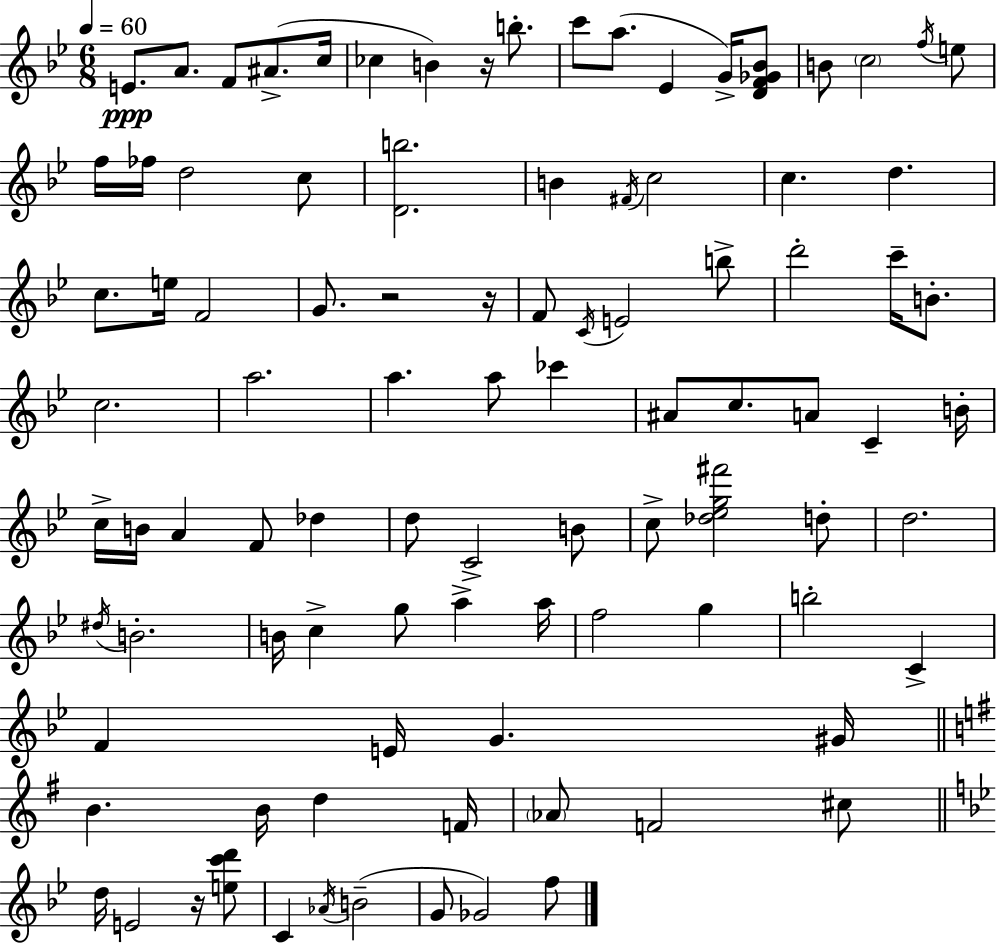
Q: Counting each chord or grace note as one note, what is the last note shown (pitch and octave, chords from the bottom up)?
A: F5